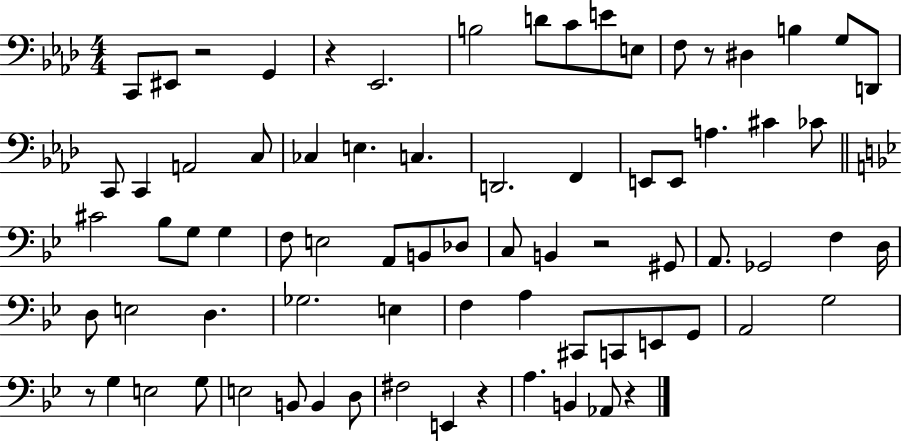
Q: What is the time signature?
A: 4/4